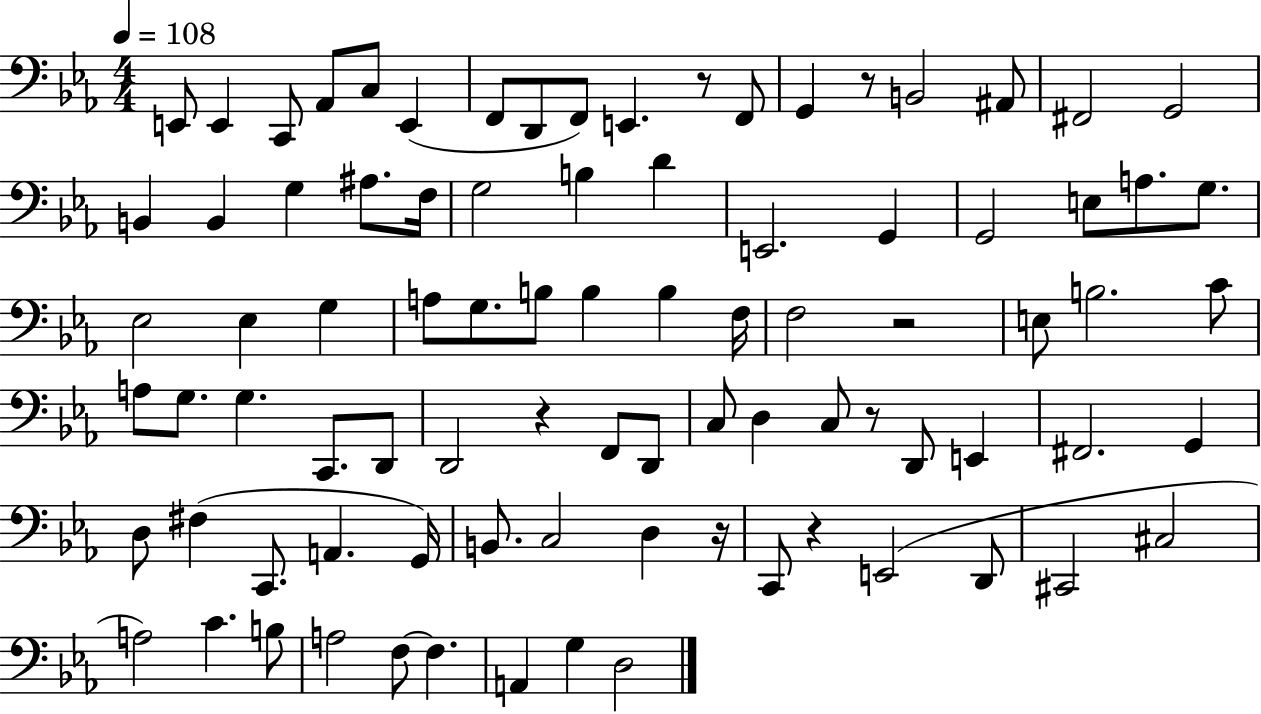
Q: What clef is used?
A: bass